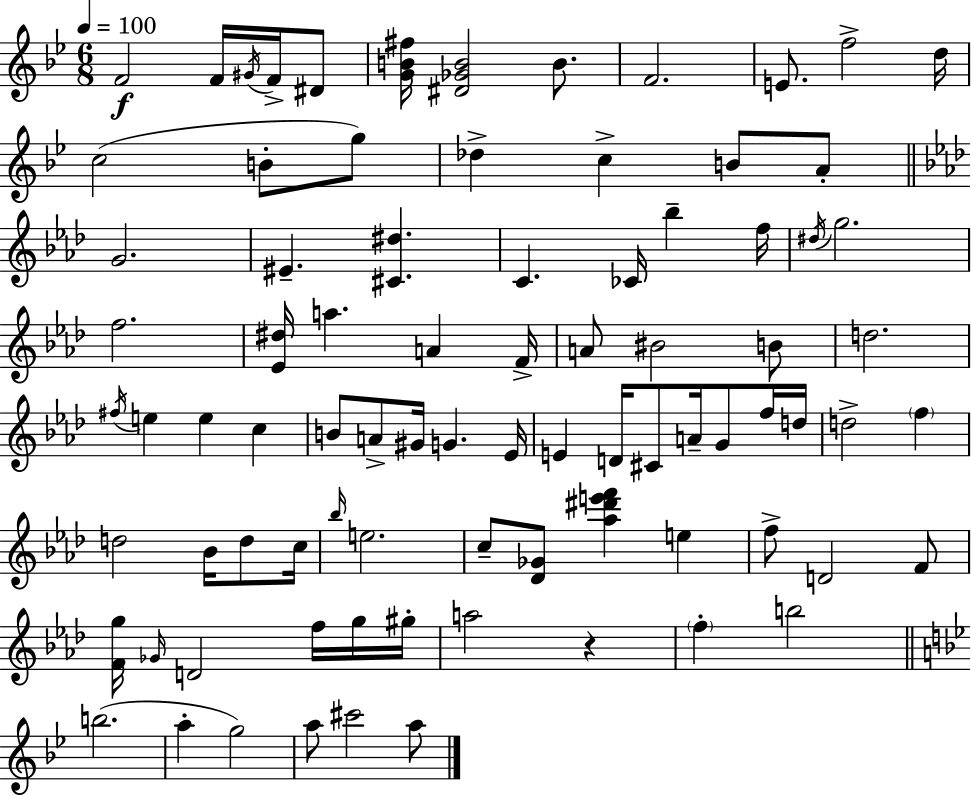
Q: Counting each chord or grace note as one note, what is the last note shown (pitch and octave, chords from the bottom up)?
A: A5